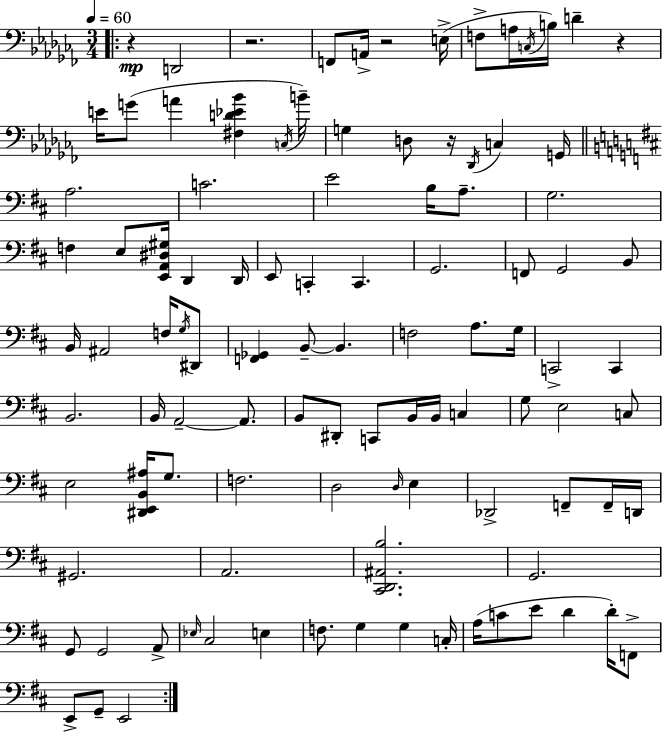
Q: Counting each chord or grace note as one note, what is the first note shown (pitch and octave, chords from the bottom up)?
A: D2